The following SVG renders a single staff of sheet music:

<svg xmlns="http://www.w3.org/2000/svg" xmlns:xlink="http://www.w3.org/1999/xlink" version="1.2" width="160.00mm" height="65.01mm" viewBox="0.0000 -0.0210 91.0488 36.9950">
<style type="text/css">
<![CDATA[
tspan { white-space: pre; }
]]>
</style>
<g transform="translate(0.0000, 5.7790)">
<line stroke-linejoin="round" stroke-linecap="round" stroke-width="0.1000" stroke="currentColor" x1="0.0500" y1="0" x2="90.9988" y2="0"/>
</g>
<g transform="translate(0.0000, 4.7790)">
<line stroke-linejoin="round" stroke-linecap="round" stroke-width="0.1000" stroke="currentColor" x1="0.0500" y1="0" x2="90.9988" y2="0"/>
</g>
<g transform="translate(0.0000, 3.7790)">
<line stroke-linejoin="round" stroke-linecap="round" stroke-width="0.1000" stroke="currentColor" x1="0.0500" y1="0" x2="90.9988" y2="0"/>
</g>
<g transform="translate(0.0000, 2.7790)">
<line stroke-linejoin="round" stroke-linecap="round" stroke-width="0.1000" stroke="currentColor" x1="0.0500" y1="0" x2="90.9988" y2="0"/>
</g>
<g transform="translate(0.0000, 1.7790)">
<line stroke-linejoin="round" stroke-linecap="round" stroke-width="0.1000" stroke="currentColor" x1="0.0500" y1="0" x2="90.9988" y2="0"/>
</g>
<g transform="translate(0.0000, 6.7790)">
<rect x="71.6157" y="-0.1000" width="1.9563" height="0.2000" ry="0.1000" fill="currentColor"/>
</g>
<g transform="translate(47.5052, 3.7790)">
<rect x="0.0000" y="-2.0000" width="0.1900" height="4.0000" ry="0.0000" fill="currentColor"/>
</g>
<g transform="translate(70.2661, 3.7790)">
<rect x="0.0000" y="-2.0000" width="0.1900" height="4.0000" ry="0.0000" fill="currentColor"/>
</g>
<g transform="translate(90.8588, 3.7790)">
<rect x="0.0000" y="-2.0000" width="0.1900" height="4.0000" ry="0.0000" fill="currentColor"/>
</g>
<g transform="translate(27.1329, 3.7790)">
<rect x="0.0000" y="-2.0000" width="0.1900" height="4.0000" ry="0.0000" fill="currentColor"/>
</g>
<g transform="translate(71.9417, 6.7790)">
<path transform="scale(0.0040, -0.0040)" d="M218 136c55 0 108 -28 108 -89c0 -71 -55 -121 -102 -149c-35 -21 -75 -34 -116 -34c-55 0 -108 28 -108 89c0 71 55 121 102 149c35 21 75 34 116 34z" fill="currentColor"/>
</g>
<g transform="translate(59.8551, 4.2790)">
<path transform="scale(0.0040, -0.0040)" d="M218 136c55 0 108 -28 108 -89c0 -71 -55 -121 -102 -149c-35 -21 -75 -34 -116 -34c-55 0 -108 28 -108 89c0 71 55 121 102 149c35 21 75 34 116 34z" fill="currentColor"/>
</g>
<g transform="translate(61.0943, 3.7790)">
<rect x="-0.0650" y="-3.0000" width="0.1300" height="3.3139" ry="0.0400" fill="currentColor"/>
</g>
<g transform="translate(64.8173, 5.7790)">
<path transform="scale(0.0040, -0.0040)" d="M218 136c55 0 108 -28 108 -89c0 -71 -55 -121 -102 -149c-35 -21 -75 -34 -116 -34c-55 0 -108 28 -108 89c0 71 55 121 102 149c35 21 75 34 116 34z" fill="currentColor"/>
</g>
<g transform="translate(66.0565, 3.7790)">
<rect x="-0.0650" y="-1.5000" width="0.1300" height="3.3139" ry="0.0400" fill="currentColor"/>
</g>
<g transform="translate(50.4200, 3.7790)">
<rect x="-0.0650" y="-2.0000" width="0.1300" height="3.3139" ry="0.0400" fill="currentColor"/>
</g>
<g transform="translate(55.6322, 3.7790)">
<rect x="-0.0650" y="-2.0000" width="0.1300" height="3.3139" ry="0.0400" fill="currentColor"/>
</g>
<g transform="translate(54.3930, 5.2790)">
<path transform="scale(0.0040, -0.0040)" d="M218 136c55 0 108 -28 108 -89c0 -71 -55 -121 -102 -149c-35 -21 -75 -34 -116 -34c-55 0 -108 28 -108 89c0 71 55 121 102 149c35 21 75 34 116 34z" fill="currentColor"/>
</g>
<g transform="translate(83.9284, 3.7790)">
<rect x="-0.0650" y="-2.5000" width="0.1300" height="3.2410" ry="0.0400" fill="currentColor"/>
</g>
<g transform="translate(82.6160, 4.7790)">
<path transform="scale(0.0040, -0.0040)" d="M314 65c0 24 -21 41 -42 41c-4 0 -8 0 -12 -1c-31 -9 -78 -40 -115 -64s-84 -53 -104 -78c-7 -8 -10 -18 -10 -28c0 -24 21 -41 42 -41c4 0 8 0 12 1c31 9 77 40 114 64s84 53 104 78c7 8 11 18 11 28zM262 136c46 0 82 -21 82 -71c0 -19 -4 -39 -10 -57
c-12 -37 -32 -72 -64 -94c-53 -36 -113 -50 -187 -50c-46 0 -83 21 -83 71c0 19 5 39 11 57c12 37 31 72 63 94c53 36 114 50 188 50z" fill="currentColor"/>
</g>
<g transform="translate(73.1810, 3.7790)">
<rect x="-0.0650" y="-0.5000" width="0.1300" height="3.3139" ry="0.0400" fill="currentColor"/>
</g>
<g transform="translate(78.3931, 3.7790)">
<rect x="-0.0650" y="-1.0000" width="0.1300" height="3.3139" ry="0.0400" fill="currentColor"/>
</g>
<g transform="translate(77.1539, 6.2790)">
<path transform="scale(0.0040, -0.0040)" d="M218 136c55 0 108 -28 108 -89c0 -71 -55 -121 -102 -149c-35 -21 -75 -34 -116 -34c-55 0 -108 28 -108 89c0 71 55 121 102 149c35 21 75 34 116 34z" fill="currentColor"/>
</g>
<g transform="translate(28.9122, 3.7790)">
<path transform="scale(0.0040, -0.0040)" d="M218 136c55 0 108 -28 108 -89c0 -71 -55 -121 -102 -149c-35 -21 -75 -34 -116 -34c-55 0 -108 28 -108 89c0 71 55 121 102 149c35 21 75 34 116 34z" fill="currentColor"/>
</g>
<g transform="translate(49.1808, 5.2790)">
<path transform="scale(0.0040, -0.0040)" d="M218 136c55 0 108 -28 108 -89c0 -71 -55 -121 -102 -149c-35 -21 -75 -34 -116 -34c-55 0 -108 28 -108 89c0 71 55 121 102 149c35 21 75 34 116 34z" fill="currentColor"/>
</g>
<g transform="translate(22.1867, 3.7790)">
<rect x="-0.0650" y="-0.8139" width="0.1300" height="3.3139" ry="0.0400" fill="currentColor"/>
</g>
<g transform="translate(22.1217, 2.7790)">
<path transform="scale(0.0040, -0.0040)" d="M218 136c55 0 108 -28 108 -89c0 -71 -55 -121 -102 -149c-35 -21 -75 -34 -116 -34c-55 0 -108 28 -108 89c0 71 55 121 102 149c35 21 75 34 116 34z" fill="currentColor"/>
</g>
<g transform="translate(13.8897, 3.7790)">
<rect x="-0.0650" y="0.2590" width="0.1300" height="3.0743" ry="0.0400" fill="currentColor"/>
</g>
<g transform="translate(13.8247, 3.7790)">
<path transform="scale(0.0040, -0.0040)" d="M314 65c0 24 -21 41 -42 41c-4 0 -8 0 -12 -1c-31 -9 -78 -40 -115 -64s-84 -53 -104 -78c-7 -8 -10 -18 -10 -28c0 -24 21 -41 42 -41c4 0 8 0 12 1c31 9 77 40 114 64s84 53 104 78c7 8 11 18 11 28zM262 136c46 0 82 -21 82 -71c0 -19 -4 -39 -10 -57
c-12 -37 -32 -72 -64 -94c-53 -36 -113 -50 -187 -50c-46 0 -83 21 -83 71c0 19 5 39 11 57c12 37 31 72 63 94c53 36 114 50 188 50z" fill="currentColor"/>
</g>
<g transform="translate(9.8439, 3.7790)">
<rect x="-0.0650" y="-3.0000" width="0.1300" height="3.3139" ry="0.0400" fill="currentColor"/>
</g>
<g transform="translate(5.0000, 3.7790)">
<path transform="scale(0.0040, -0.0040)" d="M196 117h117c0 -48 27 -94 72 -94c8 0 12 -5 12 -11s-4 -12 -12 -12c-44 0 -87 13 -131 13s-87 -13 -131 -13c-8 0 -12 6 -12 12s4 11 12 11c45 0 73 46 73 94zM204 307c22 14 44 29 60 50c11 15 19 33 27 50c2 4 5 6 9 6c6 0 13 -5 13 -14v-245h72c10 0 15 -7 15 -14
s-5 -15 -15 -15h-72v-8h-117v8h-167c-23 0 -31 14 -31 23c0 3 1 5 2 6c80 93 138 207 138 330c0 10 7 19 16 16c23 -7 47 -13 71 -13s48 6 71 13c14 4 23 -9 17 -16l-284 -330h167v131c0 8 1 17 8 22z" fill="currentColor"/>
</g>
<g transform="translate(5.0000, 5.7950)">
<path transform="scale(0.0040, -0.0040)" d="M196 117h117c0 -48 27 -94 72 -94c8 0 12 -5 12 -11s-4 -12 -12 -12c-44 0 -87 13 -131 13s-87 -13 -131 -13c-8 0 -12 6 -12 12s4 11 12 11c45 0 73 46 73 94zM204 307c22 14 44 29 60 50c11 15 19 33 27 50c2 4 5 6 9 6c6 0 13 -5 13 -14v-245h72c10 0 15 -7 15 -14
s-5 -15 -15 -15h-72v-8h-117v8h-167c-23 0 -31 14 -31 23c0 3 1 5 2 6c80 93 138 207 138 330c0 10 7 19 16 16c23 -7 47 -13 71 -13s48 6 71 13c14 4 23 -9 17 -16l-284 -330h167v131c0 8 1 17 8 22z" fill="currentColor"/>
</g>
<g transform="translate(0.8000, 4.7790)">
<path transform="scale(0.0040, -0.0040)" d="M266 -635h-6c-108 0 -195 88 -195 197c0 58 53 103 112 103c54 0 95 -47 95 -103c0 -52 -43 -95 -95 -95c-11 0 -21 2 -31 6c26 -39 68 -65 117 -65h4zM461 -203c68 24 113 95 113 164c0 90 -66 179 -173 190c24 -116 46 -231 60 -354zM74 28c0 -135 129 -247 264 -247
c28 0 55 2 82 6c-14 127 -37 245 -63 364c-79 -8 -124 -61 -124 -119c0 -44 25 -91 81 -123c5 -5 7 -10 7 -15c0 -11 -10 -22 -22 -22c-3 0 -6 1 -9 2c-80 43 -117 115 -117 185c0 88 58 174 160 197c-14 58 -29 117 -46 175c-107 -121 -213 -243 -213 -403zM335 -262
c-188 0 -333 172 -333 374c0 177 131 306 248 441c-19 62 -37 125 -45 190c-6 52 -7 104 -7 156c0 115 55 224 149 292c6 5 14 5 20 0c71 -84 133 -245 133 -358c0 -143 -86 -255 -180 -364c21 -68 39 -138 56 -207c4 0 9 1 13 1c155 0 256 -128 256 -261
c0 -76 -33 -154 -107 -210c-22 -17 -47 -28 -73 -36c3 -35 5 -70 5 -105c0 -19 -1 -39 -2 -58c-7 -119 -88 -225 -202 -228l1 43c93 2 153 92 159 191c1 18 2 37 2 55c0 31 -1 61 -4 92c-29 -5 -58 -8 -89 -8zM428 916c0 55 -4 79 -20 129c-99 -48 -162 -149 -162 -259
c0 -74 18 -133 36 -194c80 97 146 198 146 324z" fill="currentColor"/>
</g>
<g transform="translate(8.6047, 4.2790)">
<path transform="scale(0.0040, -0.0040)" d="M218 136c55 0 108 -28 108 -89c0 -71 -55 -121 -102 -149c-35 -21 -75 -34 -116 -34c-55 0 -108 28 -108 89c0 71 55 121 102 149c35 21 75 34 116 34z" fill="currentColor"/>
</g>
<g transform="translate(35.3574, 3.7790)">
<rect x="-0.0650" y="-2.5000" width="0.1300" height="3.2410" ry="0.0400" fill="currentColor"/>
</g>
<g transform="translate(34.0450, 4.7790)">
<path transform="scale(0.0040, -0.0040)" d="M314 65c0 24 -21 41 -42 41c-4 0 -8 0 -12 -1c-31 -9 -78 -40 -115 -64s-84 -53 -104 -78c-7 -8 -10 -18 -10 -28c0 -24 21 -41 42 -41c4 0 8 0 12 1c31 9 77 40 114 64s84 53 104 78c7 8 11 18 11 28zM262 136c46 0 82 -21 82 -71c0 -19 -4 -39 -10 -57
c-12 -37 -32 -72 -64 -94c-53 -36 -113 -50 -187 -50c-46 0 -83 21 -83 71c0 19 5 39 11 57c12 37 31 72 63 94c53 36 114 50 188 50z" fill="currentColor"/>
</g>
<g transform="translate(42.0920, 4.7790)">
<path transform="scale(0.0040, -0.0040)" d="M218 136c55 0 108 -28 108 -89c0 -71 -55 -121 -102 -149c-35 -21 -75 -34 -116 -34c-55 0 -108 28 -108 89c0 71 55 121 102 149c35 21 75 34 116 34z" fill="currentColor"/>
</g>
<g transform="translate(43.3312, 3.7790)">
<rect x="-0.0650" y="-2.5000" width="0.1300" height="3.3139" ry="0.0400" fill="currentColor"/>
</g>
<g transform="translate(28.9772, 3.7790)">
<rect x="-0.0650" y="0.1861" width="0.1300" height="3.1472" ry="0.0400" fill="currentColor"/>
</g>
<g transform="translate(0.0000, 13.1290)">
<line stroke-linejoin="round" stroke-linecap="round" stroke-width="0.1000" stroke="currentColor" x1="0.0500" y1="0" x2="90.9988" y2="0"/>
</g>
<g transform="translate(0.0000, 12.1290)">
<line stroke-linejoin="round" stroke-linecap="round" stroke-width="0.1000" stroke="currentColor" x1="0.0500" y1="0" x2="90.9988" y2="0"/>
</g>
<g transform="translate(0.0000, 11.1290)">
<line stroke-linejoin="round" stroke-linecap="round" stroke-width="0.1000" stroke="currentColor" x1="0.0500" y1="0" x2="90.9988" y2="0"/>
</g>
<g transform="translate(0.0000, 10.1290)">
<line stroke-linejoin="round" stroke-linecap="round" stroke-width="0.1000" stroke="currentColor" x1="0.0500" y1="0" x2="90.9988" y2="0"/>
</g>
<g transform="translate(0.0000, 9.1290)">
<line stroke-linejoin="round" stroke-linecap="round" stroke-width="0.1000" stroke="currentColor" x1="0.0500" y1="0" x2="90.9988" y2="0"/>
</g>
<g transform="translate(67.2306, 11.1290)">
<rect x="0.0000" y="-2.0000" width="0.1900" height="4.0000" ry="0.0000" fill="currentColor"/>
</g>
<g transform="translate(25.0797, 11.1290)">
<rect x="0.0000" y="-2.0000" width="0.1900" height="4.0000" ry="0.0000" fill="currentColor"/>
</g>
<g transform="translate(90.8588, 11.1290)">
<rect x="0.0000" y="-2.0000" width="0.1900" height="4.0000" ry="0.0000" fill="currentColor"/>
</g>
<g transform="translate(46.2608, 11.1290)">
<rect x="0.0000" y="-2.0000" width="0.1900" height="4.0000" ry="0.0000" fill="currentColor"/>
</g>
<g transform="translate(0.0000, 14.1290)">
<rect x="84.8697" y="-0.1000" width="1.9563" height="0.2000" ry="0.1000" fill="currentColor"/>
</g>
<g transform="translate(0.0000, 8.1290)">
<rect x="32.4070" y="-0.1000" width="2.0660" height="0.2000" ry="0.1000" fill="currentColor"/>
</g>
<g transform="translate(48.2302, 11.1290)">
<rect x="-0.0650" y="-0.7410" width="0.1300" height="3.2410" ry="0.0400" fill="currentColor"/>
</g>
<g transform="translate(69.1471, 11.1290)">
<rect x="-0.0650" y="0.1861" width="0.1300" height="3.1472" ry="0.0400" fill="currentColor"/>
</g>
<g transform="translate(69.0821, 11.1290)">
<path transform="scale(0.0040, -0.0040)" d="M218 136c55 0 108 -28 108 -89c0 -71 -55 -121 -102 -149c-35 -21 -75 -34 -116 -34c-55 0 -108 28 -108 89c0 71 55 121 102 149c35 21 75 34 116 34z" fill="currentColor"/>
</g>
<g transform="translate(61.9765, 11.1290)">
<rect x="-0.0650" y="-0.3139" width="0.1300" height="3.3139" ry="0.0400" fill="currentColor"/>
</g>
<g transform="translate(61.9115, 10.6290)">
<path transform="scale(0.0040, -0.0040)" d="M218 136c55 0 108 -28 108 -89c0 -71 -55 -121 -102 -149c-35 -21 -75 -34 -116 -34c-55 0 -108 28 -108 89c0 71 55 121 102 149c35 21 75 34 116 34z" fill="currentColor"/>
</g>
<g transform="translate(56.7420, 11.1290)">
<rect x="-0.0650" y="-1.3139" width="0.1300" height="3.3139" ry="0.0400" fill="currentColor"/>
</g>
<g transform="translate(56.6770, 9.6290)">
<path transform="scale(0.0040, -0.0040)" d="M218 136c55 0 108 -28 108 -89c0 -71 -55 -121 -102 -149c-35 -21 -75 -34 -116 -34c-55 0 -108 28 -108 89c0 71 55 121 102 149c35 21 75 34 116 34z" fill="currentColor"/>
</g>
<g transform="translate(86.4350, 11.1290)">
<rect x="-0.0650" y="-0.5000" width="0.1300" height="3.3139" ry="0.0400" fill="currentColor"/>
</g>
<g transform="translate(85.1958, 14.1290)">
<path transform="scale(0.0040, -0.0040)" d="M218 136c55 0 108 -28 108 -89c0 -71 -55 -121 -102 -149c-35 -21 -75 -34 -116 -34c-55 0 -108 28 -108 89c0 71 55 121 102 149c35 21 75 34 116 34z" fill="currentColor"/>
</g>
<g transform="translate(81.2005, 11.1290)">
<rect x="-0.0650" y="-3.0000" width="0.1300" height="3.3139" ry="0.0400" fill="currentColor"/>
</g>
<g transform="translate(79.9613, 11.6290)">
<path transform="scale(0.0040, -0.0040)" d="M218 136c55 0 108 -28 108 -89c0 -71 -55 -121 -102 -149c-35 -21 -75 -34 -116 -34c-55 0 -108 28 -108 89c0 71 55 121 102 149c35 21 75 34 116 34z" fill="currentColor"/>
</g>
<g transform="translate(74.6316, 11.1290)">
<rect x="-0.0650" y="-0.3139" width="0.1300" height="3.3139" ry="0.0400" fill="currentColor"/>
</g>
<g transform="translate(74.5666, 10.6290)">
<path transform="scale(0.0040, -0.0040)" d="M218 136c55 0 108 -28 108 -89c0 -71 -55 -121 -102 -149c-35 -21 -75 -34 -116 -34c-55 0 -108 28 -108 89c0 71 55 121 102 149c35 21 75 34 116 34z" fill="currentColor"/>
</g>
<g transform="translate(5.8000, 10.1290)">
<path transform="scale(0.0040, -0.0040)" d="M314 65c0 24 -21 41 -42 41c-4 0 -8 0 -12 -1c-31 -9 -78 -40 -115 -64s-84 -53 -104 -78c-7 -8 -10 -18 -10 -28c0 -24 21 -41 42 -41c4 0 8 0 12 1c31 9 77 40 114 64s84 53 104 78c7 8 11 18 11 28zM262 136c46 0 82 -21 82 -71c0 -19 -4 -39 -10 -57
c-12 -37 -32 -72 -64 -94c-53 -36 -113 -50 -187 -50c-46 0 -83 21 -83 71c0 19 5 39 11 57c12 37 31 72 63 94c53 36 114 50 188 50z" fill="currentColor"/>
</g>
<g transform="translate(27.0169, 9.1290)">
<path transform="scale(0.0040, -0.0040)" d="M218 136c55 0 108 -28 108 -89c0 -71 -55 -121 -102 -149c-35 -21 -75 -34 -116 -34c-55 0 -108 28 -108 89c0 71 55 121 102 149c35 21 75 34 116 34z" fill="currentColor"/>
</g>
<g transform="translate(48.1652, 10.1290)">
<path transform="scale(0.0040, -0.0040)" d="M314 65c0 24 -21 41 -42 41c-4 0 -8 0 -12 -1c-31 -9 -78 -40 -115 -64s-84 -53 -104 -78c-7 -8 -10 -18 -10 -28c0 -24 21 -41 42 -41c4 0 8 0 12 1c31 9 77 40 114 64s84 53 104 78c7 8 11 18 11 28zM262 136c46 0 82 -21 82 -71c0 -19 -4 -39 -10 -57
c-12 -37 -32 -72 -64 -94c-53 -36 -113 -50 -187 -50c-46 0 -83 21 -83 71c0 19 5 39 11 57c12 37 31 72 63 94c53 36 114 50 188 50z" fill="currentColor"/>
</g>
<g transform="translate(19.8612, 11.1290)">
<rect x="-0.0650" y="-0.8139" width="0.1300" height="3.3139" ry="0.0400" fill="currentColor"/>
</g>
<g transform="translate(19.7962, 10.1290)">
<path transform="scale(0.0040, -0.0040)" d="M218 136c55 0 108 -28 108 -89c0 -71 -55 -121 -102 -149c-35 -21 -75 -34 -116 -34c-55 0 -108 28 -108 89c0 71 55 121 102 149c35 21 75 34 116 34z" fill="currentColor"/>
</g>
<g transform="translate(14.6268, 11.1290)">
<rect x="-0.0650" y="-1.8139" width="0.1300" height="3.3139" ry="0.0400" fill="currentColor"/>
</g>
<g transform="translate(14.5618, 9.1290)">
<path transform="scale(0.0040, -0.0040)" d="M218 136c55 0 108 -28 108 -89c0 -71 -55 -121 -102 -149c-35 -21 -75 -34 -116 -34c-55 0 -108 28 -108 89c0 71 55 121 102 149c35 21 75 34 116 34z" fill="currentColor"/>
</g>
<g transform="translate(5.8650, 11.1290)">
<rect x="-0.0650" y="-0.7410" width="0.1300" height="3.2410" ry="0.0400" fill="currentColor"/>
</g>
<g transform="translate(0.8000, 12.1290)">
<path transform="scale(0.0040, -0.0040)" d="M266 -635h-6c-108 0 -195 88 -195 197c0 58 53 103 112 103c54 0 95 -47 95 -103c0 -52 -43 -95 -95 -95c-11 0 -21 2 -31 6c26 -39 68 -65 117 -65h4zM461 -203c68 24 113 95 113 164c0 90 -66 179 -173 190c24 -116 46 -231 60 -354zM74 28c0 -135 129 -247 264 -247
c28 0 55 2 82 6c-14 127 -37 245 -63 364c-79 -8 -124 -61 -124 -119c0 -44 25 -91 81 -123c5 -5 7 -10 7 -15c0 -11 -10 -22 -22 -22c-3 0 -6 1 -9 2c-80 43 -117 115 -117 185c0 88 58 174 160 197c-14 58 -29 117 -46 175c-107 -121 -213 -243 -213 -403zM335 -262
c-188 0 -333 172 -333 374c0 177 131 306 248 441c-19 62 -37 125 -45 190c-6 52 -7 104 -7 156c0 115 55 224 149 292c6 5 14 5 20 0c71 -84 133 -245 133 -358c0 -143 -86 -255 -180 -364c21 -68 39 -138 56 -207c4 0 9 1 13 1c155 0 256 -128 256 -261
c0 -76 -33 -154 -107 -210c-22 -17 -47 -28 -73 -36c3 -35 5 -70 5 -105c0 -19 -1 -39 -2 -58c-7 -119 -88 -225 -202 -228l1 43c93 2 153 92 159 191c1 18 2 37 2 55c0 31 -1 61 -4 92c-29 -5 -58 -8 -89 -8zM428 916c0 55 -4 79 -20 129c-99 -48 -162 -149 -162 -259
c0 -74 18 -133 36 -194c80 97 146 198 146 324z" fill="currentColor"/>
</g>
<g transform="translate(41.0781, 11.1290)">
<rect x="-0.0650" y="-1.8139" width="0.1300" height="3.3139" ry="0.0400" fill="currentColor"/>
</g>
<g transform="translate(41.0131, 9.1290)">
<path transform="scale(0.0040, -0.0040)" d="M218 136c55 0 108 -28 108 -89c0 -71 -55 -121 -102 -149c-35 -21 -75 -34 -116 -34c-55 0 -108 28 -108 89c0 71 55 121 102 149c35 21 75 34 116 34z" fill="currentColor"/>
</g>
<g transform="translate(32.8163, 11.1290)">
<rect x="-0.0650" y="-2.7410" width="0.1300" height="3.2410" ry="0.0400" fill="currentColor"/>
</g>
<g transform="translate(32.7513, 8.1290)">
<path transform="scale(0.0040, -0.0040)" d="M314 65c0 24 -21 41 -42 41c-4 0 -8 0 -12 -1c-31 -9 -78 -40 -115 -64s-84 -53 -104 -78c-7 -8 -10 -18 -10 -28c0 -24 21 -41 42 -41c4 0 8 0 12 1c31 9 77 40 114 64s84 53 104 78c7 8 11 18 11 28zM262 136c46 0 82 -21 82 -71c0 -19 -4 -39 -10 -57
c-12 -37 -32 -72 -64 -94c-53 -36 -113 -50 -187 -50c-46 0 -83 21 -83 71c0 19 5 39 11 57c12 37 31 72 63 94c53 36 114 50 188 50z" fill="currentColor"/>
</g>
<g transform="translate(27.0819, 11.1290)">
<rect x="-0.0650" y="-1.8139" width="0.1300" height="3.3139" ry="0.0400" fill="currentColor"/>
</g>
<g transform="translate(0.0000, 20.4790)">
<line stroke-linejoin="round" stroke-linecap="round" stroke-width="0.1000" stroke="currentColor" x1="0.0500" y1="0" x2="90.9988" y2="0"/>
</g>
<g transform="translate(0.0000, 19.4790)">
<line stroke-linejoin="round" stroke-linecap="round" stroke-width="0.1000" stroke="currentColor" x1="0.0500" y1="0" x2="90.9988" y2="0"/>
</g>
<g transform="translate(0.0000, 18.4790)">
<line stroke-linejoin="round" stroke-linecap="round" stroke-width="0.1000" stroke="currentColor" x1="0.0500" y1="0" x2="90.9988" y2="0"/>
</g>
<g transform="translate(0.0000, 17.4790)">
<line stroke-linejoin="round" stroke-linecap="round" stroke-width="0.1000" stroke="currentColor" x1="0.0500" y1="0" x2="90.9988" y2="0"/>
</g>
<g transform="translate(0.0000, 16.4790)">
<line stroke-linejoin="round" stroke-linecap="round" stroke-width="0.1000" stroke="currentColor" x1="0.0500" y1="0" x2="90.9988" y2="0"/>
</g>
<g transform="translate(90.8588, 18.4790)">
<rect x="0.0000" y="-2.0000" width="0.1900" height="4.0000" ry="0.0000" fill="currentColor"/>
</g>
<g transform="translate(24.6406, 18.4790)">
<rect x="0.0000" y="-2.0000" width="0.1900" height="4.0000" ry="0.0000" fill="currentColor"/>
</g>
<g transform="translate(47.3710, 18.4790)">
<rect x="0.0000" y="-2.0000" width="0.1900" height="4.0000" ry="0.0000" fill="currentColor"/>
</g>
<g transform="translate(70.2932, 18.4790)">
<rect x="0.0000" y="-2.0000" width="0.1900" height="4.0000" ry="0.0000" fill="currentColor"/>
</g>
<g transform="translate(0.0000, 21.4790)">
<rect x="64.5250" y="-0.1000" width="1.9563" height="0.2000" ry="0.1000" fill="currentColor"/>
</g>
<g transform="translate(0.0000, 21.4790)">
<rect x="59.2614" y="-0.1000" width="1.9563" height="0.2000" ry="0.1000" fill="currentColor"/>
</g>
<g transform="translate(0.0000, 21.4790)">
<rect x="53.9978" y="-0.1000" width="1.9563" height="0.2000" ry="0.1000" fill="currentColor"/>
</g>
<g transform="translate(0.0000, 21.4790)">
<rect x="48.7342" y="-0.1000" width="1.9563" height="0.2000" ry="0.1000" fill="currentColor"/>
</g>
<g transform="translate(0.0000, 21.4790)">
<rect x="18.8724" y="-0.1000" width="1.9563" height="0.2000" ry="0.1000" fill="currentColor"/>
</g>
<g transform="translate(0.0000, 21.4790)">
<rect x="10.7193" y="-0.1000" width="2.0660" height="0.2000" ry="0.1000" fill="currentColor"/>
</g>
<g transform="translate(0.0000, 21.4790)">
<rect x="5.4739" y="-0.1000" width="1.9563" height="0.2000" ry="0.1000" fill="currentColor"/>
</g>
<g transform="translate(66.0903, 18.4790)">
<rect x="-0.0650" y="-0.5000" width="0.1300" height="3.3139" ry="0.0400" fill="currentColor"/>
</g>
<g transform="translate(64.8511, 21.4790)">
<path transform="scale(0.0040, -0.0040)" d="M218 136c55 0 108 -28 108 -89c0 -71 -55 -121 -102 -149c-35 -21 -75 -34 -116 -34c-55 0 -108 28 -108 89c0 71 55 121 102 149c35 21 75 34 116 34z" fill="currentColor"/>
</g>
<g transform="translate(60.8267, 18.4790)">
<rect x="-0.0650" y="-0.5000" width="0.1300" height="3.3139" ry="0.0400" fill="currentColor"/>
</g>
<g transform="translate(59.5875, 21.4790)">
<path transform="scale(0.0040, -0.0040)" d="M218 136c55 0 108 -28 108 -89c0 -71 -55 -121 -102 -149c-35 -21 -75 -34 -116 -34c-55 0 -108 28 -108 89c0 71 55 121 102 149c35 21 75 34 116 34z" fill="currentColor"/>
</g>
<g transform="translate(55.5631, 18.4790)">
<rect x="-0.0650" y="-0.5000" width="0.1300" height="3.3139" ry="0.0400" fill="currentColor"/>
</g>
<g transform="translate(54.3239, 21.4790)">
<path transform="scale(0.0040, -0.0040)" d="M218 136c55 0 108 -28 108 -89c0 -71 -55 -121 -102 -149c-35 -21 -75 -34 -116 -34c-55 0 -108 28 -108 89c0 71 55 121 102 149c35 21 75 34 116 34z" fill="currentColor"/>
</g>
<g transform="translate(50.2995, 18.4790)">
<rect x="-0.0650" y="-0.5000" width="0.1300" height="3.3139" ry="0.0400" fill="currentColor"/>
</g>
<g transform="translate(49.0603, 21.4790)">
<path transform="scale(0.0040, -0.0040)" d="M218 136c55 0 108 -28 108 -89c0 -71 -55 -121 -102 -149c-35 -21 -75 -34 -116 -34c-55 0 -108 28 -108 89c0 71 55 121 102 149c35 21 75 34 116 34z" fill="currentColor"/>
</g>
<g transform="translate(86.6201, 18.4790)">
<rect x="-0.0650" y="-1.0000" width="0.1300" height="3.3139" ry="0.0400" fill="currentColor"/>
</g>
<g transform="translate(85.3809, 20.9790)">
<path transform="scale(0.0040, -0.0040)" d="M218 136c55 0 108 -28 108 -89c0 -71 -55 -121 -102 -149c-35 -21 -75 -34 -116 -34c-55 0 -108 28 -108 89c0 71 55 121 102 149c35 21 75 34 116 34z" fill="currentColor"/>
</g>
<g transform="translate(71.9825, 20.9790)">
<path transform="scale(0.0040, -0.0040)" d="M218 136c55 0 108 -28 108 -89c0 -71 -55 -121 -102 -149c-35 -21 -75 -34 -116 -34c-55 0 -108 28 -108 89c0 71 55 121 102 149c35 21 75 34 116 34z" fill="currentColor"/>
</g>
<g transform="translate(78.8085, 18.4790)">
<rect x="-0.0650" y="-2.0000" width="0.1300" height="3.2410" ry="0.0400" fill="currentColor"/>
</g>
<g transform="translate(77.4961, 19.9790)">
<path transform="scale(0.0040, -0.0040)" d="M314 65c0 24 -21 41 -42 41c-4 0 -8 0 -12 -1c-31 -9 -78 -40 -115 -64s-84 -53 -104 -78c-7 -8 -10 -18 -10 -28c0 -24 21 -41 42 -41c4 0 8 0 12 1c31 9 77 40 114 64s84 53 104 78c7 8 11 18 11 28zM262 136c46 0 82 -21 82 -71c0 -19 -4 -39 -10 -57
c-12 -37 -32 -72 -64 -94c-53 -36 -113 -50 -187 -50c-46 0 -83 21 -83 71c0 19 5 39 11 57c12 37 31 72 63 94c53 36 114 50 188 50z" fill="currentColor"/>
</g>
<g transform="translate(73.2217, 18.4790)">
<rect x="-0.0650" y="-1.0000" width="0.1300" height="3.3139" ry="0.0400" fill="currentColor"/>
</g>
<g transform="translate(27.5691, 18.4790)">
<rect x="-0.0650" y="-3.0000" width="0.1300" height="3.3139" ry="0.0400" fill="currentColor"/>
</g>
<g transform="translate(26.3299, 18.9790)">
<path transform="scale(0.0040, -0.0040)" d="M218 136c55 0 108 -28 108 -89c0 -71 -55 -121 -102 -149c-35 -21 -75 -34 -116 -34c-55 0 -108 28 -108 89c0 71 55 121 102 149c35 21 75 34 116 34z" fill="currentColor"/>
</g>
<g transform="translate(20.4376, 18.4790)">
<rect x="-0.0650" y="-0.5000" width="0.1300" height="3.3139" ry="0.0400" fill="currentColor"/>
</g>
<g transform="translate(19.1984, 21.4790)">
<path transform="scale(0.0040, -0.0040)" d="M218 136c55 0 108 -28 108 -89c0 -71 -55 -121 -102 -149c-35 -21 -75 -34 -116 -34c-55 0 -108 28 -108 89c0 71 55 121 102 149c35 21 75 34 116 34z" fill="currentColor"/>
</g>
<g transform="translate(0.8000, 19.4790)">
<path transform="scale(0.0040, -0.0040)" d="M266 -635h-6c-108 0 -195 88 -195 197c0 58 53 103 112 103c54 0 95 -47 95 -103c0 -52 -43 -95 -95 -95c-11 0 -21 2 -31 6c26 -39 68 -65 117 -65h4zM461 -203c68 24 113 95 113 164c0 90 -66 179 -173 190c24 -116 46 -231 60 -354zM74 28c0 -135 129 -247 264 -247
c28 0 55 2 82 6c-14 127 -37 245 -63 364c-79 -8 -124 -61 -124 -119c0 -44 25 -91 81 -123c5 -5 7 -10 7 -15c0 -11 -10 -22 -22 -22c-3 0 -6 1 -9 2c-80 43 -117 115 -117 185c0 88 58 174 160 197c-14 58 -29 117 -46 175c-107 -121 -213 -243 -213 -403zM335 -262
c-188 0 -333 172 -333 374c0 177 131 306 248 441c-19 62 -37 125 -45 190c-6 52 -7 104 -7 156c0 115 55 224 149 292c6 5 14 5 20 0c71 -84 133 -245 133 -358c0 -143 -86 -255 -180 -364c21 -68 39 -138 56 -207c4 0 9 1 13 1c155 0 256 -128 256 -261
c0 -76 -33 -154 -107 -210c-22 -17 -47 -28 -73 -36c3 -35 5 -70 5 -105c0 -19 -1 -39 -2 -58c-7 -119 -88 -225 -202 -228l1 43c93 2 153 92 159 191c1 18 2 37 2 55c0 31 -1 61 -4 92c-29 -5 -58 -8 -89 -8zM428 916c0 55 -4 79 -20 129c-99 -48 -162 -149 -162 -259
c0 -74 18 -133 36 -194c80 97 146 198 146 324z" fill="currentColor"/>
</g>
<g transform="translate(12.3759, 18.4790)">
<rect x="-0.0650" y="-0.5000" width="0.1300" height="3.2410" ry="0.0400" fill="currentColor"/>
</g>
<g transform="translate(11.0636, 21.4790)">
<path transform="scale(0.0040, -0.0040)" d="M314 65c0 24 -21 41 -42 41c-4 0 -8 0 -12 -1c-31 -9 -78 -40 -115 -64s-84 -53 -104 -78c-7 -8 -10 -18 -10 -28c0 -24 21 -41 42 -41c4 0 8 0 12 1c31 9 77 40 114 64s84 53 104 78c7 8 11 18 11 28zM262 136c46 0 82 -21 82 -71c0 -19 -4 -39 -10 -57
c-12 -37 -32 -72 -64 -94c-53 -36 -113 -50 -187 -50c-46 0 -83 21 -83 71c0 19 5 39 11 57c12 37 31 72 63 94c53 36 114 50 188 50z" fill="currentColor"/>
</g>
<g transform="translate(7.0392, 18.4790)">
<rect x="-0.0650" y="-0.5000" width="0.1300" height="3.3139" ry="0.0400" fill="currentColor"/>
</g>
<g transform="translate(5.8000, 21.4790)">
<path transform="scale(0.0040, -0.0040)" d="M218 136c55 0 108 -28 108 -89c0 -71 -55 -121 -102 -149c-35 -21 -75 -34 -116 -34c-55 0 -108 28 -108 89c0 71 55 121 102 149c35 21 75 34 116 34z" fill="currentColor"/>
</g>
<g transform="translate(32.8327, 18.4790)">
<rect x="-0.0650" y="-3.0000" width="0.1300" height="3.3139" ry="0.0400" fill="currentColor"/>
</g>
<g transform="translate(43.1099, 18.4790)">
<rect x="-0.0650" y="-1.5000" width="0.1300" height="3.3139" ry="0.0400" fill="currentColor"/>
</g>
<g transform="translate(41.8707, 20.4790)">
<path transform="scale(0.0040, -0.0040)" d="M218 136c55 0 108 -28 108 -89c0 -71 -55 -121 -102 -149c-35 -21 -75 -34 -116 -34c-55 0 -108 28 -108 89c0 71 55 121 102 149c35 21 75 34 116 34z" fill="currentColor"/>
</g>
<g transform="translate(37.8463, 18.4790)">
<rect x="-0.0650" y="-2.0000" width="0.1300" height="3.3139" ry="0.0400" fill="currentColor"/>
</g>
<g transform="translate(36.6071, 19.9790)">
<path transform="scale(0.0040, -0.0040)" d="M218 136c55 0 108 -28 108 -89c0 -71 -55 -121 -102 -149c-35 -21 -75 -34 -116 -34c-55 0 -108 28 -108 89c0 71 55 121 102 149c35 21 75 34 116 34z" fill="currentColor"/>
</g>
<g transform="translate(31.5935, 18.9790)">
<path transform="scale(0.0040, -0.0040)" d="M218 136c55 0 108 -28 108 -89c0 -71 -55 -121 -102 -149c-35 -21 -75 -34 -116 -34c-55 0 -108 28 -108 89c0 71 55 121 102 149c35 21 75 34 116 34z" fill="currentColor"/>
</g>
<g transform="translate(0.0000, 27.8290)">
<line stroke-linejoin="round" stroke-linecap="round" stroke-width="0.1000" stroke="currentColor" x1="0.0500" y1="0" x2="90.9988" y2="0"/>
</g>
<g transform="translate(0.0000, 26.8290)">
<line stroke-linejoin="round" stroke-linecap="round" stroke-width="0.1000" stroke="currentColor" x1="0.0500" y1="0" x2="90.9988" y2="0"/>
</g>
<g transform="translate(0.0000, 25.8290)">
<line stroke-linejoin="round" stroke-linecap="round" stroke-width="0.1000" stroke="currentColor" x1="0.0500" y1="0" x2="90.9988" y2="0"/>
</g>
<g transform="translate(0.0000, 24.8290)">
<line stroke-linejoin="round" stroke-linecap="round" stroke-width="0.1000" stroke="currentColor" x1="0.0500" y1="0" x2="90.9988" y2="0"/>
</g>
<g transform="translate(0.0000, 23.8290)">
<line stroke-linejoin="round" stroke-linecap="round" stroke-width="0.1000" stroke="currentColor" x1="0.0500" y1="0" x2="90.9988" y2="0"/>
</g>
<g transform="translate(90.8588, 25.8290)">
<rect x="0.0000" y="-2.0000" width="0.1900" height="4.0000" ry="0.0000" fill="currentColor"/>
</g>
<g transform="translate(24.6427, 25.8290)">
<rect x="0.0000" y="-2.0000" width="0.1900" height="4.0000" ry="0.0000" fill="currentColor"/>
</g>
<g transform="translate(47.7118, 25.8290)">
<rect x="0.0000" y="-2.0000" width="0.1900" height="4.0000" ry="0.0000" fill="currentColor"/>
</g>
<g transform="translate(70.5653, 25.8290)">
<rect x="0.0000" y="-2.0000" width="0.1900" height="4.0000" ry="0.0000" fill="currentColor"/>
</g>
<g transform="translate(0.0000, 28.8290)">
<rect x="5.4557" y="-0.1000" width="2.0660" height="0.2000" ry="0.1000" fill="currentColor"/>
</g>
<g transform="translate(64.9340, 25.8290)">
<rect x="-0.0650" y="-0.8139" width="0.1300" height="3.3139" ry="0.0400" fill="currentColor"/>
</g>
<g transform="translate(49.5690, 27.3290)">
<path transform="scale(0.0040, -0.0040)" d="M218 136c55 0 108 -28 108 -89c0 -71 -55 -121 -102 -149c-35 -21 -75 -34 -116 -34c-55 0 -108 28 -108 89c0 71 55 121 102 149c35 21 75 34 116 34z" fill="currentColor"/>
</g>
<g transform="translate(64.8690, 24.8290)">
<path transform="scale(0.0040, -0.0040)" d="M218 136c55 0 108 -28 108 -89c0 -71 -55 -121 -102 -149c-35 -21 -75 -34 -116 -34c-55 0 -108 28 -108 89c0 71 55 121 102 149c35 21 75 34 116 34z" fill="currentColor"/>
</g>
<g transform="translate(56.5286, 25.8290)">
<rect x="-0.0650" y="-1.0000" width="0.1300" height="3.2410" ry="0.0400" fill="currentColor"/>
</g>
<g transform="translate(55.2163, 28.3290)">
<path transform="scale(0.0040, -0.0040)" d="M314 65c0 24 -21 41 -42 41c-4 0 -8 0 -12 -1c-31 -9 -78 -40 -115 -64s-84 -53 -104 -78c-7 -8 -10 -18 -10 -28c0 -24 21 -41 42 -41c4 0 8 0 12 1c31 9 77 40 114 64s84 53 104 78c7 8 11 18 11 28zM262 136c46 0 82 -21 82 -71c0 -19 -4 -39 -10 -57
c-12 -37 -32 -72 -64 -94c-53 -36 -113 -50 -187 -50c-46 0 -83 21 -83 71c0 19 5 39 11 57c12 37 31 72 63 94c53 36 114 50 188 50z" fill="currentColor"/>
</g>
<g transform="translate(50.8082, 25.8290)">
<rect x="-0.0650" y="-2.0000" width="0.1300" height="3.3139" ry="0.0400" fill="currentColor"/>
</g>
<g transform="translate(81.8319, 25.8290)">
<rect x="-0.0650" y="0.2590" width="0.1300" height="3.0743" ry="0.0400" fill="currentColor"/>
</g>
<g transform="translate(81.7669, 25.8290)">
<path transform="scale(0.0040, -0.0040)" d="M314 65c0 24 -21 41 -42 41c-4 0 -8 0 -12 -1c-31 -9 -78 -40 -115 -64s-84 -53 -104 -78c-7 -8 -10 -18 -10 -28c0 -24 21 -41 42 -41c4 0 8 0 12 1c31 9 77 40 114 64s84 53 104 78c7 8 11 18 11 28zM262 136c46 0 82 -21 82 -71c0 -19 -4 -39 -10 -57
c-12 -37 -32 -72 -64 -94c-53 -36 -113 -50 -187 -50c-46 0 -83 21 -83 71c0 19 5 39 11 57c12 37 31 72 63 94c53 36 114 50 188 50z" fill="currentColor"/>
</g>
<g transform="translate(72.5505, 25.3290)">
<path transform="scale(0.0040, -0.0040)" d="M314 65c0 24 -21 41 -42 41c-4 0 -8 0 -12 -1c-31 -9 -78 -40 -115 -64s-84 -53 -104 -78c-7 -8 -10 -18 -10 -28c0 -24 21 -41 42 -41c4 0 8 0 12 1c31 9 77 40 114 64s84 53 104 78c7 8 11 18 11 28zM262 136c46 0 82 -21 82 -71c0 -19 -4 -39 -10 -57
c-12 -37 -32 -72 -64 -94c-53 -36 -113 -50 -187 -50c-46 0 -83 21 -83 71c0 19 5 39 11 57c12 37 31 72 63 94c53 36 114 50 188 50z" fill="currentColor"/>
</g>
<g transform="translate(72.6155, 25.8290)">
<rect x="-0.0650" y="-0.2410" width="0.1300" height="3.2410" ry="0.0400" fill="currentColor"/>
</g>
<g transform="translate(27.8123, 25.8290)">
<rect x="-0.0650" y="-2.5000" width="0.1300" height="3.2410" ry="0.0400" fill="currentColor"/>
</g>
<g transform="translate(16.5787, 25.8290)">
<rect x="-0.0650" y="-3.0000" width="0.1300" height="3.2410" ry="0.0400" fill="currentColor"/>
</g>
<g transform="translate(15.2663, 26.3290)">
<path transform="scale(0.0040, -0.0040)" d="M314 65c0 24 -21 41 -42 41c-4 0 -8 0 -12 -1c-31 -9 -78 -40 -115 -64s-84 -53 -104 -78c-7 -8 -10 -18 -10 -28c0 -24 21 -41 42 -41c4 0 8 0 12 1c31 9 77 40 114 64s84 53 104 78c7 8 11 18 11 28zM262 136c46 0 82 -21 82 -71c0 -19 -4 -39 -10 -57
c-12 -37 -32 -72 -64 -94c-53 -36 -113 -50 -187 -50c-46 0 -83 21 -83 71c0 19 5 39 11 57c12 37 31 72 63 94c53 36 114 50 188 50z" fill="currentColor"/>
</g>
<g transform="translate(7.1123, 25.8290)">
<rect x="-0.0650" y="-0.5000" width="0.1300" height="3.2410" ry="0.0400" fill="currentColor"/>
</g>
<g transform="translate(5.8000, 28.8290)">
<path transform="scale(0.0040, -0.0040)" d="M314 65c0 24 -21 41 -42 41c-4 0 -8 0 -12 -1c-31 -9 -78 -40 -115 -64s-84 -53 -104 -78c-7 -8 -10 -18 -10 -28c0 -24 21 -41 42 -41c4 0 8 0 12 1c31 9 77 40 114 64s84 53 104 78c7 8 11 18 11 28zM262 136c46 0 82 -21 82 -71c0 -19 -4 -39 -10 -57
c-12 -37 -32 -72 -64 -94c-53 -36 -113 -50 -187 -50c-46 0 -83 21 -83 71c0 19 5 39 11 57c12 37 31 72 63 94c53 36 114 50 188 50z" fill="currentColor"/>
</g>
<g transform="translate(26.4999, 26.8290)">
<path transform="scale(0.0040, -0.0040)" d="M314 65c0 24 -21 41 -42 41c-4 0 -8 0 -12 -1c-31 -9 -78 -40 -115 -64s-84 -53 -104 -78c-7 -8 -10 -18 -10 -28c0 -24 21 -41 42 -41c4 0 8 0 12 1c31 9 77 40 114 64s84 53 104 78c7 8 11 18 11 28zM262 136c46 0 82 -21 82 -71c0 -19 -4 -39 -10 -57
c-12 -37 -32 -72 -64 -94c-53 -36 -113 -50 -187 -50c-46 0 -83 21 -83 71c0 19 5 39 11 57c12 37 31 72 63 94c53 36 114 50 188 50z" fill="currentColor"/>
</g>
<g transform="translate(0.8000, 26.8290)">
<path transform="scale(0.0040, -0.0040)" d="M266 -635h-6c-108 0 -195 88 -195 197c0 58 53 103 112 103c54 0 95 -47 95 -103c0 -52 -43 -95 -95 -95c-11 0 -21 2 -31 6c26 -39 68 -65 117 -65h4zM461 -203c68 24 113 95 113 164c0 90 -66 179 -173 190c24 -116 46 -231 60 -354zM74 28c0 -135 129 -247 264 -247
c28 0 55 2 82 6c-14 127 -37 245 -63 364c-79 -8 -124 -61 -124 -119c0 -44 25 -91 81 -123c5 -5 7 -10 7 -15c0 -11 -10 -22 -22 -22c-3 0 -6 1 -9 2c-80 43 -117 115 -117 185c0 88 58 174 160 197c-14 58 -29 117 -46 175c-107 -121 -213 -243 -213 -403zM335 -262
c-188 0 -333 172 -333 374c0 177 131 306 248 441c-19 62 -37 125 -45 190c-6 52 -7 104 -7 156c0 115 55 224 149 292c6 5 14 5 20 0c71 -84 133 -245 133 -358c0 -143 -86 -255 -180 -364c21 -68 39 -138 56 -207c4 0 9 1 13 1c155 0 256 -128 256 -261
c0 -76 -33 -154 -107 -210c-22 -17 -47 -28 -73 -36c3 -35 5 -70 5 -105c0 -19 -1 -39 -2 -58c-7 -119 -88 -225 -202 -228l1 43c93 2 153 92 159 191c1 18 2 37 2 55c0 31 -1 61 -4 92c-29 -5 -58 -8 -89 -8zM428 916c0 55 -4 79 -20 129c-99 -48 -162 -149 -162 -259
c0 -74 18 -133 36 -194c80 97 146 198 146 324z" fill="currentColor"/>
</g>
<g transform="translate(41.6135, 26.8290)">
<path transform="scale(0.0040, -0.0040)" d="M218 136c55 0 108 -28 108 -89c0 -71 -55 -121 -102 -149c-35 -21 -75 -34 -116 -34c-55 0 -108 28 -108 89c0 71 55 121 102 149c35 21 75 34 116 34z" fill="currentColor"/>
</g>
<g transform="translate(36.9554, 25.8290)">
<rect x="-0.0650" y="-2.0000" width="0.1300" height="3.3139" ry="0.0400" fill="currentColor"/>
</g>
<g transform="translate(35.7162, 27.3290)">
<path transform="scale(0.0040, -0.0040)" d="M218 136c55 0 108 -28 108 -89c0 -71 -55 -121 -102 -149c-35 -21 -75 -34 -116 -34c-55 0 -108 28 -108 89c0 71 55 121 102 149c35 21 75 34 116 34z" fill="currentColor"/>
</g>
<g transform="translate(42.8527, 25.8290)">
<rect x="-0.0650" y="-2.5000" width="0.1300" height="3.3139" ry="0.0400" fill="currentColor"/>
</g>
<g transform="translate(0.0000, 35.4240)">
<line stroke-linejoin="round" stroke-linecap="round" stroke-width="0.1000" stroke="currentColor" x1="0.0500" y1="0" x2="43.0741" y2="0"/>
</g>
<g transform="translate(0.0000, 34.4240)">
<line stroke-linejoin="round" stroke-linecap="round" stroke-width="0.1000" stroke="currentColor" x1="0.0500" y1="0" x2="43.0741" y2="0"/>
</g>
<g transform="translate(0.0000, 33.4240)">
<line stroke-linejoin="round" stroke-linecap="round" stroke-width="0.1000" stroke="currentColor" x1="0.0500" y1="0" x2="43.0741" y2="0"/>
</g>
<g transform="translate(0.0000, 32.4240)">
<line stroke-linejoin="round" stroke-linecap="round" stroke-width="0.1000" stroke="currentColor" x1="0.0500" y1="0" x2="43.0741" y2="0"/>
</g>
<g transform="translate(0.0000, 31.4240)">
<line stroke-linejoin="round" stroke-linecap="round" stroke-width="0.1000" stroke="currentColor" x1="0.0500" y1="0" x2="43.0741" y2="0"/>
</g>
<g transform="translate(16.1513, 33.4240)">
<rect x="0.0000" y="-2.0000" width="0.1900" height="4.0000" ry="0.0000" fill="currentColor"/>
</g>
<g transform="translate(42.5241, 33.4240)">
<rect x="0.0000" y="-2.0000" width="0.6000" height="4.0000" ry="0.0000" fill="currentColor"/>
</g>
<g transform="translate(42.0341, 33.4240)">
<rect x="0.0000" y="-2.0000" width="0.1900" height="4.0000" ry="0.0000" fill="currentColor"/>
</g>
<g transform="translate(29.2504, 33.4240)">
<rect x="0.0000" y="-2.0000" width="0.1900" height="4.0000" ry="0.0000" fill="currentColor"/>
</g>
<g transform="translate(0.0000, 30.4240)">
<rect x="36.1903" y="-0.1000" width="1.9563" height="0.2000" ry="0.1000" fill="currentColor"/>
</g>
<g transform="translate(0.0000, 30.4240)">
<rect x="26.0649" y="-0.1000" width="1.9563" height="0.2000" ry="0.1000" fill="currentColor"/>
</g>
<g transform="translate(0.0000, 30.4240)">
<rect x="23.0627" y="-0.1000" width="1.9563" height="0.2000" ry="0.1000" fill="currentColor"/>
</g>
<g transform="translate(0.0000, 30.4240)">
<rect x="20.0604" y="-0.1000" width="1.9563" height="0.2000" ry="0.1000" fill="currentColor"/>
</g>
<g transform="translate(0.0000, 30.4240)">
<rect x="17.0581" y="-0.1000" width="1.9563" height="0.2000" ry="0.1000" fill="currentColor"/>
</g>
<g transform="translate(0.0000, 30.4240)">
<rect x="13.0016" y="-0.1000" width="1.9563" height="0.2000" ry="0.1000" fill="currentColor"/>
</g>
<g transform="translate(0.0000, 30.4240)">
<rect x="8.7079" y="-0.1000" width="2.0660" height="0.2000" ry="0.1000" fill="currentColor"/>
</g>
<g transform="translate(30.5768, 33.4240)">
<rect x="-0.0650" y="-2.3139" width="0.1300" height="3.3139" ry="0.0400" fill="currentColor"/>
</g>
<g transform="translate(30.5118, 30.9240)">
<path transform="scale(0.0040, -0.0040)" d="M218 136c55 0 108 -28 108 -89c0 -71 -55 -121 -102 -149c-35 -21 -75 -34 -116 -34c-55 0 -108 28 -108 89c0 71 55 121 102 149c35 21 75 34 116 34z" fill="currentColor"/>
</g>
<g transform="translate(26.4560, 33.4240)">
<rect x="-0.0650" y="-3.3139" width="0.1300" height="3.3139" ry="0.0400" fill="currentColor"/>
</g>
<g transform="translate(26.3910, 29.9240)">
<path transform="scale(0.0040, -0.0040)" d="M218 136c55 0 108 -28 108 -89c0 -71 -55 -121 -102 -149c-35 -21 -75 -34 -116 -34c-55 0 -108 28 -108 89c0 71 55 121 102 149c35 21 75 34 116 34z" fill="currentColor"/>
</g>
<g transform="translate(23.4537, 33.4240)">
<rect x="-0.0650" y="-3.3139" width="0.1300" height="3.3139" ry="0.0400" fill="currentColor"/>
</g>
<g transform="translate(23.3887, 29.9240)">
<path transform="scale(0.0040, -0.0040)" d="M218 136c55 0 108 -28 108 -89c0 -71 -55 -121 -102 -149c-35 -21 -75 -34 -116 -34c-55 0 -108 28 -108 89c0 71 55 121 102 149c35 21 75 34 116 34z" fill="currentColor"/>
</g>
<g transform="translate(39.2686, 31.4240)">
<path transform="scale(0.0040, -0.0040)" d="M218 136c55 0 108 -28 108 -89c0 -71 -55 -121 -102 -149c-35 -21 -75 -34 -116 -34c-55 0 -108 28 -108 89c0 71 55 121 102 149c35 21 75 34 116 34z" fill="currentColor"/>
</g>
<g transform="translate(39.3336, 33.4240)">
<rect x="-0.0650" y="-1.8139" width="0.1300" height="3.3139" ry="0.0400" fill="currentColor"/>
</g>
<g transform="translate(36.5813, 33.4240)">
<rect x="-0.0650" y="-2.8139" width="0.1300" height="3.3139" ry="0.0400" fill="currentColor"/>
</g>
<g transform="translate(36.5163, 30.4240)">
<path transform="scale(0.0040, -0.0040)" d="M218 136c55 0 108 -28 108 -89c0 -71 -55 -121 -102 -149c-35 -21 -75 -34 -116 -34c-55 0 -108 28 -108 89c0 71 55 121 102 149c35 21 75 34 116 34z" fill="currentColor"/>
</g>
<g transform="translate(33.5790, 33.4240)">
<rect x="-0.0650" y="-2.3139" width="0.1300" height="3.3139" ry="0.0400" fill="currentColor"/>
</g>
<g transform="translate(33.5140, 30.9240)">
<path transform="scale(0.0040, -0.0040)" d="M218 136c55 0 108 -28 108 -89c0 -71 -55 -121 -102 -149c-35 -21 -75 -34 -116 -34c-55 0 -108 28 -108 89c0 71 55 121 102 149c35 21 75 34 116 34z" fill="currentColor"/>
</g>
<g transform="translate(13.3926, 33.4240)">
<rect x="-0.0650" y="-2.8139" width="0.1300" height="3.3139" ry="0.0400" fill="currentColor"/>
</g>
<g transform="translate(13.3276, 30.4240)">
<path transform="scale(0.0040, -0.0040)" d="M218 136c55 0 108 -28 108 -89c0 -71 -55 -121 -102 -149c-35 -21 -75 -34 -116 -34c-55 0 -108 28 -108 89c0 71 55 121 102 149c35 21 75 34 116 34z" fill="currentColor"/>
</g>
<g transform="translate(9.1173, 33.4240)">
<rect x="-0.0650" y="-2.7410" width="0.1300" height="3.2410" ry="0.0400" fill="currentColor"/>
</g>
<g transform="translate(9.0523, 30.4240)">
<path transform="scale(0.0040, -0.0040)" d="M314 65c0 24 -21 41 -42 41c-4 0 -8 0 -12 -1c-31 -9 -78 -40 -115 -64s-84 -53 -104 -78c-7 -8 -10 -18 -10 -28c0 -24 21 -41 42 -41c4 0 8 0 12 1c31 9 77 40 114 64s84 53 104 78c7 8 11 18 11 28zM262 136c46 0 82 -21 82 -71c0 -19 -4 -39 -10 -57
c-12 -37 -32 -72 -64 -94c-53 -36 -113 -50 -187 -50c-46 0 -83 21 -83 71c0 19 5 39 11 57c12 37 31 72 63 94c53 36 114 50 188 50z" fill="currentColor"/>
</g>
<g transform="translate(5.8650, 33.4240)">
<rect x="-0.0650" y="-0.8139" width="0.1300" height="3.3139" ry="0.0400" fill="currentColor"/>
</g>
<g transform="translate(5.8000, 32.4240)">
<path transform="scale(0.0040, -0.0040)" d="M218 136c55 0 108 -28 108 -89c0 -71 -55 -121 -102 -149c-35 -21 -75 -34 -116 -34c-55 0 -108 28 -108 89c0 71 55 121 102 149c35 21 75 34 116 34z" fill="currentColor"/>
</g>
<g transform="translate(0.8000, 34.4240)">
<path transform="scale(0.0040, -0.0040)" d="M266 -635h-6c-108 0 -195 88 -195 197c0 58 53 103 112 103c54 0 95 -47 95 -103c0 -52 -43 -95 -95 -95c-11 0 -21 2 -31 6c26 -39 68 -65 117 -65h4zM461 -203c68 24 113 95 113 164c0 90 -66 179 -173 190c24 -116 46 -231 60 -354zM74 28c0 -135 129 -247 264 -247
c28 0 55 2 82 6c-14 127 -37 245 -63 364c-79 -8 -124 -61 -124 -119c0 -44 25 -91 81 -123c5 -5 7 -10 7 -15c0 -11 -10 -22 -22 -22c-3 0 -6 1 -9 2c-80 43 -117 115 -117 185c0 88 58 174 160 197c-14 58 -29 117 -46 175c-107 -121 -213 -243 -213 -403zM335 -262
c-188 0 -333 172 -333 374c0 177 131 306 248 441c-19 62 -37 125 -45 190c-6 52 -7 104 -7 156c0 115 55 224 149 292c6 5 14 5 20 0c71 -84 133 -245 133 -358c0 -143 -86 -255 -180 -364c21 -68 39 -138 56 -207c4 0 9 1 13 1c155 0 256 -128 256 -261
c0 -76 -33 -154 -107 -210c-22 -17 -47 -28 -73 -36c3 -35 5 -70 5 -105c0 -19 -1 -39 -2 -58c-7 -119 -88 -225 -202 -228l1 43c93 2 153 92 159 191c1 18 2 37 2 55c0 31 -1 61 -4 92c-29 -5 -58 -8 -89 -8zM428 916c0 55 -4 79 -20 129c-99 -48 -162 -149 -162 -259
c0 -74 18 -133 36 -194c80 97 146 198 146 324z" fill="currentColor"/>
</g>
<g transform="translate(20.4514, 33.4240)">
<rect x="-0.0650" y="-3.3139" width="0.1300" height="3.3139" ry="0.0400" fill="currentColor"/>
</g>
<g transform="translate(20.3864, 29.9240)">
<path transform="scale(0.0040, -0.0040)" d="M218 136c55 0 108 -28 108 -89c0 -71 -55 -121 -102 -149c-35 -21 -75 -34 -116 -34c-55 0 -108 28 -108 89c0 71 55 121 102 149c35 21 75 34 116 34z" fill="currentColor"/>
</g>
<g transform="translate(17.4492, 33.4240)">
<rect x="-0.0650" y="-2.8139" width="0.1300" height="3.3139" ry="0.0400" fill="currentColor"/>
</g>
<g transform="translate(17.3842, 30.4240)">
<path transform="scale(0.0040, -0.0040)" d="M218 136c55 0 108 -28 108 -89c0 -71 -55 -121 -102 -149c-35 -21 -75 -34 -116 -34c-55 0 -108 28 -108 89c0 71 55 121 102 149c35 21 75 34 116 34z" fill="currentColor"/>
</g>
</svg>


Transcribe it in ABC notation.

X:1
T:
M:4/4
L:1/8
K:C
A2 B4 d2 | B2 G4 G2 | F2 F2 A2 E2 | C2 D2 G4 |
d4 f2 d2 | f2 a4 f2 | d4 e2 c2 | B2 c2 A2 C2 |
C2 C4 C2 | A2 A2 F2 E2 | C2 C2 C2 C2 | D2 F4 D2 |
C4 A4 | G4 F2 G2 | F2 D4 d2 | c4 B4 |
d2 a4 a2 | a2 b2 b2 b2 | g2 g2 a2 f2 |]